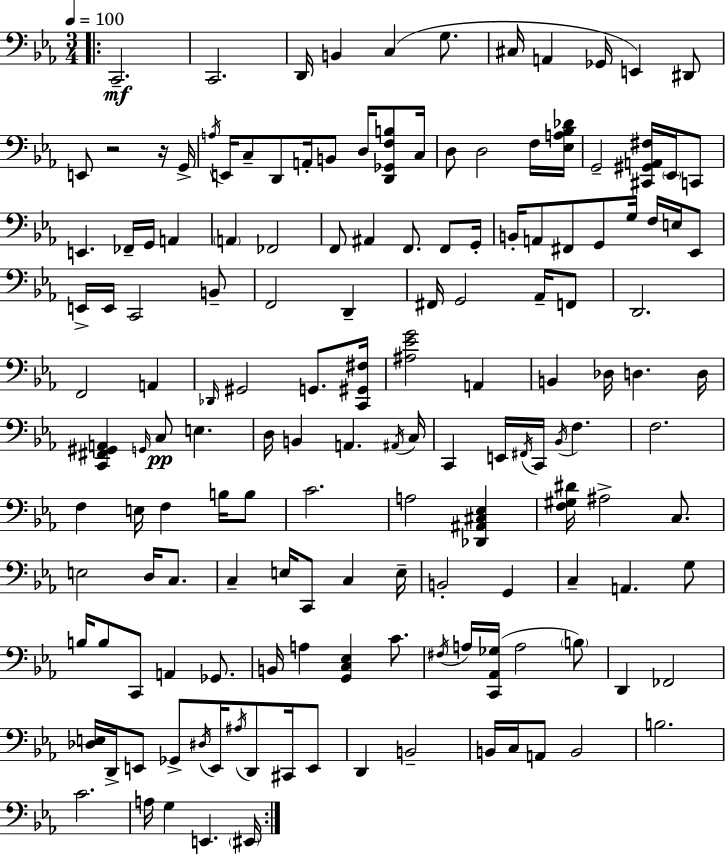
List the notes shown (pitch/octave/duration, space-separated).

C2/h. C2/h. D2/s B2/q C3/q G3/e. C#3/s A2/q Gb2/s E2/q D#2/e E2/e R/h R/s G2/s {A3/s} E2/s C3/e D2/e A2/s B2/e D3/s [D2,Gb2,F3,B3]/e C3/s D3/e D3/h F3/s [Eb3,A3,Bb3,Db4]/s G2/h [C#2,G#2,A2,F#3]/s Eb2/s C2/e E2/q. Fb2/s G2/s A2/q A2/q Fb2/h F2/e A#2/q F2/e. F2/e G2/s B2/s A2/e F#2/e G2/e G3/s F3/s E3/s Eb2/e E2/s E2/s C2/h B2/e F2/h D2/q F#2/s G2/h Ab2/s F2/e D2/h. F2/h A2/q {Db2/s} G#2/h G2/e. [C2,G#2,F#3]/s [A#3,Eb4,G4]/h A2/q B2/q Db3/s D3/q. D3/s [C2,F#2,G#2,A2]/q {G2/s} C3/e E3/q. D3/s B2/q A2/q. {A#2/s} C3/s C2/q E2/s {F#2/s} C2/s {Bb2/s} F3/q. F3/h. F3/q E3/s F3/q B3/s B3/e C4/h. A3/h [Db2,A#2,C#3,Eb3]/q [F3,G#3,D#4]/s A#3/h C3/e. E3/h D3/s C3/e. C3/q E3/s C2/e C3/q E3/s B2/h G2/q C3/q A2/q. G3/e B3/s B3/e C2/e A2/q Gb2/e. B2/s A3/q [G2,C3,Eb3]/q C4/e. {F#3/s} A3/s [C2,Ab2,Gb3]/s A3/h B3/e D2/q Fb2/h [Db3,E3]/s D2/s E2/e Gb2/e {D#3/s} E2/s {A#3/s} D2/e C#2/s E2/e D2/q B2/h B2/s C3/s A2/e B2/h B3/h. C4/h. A3/s G3/q E2/q. E#2/s